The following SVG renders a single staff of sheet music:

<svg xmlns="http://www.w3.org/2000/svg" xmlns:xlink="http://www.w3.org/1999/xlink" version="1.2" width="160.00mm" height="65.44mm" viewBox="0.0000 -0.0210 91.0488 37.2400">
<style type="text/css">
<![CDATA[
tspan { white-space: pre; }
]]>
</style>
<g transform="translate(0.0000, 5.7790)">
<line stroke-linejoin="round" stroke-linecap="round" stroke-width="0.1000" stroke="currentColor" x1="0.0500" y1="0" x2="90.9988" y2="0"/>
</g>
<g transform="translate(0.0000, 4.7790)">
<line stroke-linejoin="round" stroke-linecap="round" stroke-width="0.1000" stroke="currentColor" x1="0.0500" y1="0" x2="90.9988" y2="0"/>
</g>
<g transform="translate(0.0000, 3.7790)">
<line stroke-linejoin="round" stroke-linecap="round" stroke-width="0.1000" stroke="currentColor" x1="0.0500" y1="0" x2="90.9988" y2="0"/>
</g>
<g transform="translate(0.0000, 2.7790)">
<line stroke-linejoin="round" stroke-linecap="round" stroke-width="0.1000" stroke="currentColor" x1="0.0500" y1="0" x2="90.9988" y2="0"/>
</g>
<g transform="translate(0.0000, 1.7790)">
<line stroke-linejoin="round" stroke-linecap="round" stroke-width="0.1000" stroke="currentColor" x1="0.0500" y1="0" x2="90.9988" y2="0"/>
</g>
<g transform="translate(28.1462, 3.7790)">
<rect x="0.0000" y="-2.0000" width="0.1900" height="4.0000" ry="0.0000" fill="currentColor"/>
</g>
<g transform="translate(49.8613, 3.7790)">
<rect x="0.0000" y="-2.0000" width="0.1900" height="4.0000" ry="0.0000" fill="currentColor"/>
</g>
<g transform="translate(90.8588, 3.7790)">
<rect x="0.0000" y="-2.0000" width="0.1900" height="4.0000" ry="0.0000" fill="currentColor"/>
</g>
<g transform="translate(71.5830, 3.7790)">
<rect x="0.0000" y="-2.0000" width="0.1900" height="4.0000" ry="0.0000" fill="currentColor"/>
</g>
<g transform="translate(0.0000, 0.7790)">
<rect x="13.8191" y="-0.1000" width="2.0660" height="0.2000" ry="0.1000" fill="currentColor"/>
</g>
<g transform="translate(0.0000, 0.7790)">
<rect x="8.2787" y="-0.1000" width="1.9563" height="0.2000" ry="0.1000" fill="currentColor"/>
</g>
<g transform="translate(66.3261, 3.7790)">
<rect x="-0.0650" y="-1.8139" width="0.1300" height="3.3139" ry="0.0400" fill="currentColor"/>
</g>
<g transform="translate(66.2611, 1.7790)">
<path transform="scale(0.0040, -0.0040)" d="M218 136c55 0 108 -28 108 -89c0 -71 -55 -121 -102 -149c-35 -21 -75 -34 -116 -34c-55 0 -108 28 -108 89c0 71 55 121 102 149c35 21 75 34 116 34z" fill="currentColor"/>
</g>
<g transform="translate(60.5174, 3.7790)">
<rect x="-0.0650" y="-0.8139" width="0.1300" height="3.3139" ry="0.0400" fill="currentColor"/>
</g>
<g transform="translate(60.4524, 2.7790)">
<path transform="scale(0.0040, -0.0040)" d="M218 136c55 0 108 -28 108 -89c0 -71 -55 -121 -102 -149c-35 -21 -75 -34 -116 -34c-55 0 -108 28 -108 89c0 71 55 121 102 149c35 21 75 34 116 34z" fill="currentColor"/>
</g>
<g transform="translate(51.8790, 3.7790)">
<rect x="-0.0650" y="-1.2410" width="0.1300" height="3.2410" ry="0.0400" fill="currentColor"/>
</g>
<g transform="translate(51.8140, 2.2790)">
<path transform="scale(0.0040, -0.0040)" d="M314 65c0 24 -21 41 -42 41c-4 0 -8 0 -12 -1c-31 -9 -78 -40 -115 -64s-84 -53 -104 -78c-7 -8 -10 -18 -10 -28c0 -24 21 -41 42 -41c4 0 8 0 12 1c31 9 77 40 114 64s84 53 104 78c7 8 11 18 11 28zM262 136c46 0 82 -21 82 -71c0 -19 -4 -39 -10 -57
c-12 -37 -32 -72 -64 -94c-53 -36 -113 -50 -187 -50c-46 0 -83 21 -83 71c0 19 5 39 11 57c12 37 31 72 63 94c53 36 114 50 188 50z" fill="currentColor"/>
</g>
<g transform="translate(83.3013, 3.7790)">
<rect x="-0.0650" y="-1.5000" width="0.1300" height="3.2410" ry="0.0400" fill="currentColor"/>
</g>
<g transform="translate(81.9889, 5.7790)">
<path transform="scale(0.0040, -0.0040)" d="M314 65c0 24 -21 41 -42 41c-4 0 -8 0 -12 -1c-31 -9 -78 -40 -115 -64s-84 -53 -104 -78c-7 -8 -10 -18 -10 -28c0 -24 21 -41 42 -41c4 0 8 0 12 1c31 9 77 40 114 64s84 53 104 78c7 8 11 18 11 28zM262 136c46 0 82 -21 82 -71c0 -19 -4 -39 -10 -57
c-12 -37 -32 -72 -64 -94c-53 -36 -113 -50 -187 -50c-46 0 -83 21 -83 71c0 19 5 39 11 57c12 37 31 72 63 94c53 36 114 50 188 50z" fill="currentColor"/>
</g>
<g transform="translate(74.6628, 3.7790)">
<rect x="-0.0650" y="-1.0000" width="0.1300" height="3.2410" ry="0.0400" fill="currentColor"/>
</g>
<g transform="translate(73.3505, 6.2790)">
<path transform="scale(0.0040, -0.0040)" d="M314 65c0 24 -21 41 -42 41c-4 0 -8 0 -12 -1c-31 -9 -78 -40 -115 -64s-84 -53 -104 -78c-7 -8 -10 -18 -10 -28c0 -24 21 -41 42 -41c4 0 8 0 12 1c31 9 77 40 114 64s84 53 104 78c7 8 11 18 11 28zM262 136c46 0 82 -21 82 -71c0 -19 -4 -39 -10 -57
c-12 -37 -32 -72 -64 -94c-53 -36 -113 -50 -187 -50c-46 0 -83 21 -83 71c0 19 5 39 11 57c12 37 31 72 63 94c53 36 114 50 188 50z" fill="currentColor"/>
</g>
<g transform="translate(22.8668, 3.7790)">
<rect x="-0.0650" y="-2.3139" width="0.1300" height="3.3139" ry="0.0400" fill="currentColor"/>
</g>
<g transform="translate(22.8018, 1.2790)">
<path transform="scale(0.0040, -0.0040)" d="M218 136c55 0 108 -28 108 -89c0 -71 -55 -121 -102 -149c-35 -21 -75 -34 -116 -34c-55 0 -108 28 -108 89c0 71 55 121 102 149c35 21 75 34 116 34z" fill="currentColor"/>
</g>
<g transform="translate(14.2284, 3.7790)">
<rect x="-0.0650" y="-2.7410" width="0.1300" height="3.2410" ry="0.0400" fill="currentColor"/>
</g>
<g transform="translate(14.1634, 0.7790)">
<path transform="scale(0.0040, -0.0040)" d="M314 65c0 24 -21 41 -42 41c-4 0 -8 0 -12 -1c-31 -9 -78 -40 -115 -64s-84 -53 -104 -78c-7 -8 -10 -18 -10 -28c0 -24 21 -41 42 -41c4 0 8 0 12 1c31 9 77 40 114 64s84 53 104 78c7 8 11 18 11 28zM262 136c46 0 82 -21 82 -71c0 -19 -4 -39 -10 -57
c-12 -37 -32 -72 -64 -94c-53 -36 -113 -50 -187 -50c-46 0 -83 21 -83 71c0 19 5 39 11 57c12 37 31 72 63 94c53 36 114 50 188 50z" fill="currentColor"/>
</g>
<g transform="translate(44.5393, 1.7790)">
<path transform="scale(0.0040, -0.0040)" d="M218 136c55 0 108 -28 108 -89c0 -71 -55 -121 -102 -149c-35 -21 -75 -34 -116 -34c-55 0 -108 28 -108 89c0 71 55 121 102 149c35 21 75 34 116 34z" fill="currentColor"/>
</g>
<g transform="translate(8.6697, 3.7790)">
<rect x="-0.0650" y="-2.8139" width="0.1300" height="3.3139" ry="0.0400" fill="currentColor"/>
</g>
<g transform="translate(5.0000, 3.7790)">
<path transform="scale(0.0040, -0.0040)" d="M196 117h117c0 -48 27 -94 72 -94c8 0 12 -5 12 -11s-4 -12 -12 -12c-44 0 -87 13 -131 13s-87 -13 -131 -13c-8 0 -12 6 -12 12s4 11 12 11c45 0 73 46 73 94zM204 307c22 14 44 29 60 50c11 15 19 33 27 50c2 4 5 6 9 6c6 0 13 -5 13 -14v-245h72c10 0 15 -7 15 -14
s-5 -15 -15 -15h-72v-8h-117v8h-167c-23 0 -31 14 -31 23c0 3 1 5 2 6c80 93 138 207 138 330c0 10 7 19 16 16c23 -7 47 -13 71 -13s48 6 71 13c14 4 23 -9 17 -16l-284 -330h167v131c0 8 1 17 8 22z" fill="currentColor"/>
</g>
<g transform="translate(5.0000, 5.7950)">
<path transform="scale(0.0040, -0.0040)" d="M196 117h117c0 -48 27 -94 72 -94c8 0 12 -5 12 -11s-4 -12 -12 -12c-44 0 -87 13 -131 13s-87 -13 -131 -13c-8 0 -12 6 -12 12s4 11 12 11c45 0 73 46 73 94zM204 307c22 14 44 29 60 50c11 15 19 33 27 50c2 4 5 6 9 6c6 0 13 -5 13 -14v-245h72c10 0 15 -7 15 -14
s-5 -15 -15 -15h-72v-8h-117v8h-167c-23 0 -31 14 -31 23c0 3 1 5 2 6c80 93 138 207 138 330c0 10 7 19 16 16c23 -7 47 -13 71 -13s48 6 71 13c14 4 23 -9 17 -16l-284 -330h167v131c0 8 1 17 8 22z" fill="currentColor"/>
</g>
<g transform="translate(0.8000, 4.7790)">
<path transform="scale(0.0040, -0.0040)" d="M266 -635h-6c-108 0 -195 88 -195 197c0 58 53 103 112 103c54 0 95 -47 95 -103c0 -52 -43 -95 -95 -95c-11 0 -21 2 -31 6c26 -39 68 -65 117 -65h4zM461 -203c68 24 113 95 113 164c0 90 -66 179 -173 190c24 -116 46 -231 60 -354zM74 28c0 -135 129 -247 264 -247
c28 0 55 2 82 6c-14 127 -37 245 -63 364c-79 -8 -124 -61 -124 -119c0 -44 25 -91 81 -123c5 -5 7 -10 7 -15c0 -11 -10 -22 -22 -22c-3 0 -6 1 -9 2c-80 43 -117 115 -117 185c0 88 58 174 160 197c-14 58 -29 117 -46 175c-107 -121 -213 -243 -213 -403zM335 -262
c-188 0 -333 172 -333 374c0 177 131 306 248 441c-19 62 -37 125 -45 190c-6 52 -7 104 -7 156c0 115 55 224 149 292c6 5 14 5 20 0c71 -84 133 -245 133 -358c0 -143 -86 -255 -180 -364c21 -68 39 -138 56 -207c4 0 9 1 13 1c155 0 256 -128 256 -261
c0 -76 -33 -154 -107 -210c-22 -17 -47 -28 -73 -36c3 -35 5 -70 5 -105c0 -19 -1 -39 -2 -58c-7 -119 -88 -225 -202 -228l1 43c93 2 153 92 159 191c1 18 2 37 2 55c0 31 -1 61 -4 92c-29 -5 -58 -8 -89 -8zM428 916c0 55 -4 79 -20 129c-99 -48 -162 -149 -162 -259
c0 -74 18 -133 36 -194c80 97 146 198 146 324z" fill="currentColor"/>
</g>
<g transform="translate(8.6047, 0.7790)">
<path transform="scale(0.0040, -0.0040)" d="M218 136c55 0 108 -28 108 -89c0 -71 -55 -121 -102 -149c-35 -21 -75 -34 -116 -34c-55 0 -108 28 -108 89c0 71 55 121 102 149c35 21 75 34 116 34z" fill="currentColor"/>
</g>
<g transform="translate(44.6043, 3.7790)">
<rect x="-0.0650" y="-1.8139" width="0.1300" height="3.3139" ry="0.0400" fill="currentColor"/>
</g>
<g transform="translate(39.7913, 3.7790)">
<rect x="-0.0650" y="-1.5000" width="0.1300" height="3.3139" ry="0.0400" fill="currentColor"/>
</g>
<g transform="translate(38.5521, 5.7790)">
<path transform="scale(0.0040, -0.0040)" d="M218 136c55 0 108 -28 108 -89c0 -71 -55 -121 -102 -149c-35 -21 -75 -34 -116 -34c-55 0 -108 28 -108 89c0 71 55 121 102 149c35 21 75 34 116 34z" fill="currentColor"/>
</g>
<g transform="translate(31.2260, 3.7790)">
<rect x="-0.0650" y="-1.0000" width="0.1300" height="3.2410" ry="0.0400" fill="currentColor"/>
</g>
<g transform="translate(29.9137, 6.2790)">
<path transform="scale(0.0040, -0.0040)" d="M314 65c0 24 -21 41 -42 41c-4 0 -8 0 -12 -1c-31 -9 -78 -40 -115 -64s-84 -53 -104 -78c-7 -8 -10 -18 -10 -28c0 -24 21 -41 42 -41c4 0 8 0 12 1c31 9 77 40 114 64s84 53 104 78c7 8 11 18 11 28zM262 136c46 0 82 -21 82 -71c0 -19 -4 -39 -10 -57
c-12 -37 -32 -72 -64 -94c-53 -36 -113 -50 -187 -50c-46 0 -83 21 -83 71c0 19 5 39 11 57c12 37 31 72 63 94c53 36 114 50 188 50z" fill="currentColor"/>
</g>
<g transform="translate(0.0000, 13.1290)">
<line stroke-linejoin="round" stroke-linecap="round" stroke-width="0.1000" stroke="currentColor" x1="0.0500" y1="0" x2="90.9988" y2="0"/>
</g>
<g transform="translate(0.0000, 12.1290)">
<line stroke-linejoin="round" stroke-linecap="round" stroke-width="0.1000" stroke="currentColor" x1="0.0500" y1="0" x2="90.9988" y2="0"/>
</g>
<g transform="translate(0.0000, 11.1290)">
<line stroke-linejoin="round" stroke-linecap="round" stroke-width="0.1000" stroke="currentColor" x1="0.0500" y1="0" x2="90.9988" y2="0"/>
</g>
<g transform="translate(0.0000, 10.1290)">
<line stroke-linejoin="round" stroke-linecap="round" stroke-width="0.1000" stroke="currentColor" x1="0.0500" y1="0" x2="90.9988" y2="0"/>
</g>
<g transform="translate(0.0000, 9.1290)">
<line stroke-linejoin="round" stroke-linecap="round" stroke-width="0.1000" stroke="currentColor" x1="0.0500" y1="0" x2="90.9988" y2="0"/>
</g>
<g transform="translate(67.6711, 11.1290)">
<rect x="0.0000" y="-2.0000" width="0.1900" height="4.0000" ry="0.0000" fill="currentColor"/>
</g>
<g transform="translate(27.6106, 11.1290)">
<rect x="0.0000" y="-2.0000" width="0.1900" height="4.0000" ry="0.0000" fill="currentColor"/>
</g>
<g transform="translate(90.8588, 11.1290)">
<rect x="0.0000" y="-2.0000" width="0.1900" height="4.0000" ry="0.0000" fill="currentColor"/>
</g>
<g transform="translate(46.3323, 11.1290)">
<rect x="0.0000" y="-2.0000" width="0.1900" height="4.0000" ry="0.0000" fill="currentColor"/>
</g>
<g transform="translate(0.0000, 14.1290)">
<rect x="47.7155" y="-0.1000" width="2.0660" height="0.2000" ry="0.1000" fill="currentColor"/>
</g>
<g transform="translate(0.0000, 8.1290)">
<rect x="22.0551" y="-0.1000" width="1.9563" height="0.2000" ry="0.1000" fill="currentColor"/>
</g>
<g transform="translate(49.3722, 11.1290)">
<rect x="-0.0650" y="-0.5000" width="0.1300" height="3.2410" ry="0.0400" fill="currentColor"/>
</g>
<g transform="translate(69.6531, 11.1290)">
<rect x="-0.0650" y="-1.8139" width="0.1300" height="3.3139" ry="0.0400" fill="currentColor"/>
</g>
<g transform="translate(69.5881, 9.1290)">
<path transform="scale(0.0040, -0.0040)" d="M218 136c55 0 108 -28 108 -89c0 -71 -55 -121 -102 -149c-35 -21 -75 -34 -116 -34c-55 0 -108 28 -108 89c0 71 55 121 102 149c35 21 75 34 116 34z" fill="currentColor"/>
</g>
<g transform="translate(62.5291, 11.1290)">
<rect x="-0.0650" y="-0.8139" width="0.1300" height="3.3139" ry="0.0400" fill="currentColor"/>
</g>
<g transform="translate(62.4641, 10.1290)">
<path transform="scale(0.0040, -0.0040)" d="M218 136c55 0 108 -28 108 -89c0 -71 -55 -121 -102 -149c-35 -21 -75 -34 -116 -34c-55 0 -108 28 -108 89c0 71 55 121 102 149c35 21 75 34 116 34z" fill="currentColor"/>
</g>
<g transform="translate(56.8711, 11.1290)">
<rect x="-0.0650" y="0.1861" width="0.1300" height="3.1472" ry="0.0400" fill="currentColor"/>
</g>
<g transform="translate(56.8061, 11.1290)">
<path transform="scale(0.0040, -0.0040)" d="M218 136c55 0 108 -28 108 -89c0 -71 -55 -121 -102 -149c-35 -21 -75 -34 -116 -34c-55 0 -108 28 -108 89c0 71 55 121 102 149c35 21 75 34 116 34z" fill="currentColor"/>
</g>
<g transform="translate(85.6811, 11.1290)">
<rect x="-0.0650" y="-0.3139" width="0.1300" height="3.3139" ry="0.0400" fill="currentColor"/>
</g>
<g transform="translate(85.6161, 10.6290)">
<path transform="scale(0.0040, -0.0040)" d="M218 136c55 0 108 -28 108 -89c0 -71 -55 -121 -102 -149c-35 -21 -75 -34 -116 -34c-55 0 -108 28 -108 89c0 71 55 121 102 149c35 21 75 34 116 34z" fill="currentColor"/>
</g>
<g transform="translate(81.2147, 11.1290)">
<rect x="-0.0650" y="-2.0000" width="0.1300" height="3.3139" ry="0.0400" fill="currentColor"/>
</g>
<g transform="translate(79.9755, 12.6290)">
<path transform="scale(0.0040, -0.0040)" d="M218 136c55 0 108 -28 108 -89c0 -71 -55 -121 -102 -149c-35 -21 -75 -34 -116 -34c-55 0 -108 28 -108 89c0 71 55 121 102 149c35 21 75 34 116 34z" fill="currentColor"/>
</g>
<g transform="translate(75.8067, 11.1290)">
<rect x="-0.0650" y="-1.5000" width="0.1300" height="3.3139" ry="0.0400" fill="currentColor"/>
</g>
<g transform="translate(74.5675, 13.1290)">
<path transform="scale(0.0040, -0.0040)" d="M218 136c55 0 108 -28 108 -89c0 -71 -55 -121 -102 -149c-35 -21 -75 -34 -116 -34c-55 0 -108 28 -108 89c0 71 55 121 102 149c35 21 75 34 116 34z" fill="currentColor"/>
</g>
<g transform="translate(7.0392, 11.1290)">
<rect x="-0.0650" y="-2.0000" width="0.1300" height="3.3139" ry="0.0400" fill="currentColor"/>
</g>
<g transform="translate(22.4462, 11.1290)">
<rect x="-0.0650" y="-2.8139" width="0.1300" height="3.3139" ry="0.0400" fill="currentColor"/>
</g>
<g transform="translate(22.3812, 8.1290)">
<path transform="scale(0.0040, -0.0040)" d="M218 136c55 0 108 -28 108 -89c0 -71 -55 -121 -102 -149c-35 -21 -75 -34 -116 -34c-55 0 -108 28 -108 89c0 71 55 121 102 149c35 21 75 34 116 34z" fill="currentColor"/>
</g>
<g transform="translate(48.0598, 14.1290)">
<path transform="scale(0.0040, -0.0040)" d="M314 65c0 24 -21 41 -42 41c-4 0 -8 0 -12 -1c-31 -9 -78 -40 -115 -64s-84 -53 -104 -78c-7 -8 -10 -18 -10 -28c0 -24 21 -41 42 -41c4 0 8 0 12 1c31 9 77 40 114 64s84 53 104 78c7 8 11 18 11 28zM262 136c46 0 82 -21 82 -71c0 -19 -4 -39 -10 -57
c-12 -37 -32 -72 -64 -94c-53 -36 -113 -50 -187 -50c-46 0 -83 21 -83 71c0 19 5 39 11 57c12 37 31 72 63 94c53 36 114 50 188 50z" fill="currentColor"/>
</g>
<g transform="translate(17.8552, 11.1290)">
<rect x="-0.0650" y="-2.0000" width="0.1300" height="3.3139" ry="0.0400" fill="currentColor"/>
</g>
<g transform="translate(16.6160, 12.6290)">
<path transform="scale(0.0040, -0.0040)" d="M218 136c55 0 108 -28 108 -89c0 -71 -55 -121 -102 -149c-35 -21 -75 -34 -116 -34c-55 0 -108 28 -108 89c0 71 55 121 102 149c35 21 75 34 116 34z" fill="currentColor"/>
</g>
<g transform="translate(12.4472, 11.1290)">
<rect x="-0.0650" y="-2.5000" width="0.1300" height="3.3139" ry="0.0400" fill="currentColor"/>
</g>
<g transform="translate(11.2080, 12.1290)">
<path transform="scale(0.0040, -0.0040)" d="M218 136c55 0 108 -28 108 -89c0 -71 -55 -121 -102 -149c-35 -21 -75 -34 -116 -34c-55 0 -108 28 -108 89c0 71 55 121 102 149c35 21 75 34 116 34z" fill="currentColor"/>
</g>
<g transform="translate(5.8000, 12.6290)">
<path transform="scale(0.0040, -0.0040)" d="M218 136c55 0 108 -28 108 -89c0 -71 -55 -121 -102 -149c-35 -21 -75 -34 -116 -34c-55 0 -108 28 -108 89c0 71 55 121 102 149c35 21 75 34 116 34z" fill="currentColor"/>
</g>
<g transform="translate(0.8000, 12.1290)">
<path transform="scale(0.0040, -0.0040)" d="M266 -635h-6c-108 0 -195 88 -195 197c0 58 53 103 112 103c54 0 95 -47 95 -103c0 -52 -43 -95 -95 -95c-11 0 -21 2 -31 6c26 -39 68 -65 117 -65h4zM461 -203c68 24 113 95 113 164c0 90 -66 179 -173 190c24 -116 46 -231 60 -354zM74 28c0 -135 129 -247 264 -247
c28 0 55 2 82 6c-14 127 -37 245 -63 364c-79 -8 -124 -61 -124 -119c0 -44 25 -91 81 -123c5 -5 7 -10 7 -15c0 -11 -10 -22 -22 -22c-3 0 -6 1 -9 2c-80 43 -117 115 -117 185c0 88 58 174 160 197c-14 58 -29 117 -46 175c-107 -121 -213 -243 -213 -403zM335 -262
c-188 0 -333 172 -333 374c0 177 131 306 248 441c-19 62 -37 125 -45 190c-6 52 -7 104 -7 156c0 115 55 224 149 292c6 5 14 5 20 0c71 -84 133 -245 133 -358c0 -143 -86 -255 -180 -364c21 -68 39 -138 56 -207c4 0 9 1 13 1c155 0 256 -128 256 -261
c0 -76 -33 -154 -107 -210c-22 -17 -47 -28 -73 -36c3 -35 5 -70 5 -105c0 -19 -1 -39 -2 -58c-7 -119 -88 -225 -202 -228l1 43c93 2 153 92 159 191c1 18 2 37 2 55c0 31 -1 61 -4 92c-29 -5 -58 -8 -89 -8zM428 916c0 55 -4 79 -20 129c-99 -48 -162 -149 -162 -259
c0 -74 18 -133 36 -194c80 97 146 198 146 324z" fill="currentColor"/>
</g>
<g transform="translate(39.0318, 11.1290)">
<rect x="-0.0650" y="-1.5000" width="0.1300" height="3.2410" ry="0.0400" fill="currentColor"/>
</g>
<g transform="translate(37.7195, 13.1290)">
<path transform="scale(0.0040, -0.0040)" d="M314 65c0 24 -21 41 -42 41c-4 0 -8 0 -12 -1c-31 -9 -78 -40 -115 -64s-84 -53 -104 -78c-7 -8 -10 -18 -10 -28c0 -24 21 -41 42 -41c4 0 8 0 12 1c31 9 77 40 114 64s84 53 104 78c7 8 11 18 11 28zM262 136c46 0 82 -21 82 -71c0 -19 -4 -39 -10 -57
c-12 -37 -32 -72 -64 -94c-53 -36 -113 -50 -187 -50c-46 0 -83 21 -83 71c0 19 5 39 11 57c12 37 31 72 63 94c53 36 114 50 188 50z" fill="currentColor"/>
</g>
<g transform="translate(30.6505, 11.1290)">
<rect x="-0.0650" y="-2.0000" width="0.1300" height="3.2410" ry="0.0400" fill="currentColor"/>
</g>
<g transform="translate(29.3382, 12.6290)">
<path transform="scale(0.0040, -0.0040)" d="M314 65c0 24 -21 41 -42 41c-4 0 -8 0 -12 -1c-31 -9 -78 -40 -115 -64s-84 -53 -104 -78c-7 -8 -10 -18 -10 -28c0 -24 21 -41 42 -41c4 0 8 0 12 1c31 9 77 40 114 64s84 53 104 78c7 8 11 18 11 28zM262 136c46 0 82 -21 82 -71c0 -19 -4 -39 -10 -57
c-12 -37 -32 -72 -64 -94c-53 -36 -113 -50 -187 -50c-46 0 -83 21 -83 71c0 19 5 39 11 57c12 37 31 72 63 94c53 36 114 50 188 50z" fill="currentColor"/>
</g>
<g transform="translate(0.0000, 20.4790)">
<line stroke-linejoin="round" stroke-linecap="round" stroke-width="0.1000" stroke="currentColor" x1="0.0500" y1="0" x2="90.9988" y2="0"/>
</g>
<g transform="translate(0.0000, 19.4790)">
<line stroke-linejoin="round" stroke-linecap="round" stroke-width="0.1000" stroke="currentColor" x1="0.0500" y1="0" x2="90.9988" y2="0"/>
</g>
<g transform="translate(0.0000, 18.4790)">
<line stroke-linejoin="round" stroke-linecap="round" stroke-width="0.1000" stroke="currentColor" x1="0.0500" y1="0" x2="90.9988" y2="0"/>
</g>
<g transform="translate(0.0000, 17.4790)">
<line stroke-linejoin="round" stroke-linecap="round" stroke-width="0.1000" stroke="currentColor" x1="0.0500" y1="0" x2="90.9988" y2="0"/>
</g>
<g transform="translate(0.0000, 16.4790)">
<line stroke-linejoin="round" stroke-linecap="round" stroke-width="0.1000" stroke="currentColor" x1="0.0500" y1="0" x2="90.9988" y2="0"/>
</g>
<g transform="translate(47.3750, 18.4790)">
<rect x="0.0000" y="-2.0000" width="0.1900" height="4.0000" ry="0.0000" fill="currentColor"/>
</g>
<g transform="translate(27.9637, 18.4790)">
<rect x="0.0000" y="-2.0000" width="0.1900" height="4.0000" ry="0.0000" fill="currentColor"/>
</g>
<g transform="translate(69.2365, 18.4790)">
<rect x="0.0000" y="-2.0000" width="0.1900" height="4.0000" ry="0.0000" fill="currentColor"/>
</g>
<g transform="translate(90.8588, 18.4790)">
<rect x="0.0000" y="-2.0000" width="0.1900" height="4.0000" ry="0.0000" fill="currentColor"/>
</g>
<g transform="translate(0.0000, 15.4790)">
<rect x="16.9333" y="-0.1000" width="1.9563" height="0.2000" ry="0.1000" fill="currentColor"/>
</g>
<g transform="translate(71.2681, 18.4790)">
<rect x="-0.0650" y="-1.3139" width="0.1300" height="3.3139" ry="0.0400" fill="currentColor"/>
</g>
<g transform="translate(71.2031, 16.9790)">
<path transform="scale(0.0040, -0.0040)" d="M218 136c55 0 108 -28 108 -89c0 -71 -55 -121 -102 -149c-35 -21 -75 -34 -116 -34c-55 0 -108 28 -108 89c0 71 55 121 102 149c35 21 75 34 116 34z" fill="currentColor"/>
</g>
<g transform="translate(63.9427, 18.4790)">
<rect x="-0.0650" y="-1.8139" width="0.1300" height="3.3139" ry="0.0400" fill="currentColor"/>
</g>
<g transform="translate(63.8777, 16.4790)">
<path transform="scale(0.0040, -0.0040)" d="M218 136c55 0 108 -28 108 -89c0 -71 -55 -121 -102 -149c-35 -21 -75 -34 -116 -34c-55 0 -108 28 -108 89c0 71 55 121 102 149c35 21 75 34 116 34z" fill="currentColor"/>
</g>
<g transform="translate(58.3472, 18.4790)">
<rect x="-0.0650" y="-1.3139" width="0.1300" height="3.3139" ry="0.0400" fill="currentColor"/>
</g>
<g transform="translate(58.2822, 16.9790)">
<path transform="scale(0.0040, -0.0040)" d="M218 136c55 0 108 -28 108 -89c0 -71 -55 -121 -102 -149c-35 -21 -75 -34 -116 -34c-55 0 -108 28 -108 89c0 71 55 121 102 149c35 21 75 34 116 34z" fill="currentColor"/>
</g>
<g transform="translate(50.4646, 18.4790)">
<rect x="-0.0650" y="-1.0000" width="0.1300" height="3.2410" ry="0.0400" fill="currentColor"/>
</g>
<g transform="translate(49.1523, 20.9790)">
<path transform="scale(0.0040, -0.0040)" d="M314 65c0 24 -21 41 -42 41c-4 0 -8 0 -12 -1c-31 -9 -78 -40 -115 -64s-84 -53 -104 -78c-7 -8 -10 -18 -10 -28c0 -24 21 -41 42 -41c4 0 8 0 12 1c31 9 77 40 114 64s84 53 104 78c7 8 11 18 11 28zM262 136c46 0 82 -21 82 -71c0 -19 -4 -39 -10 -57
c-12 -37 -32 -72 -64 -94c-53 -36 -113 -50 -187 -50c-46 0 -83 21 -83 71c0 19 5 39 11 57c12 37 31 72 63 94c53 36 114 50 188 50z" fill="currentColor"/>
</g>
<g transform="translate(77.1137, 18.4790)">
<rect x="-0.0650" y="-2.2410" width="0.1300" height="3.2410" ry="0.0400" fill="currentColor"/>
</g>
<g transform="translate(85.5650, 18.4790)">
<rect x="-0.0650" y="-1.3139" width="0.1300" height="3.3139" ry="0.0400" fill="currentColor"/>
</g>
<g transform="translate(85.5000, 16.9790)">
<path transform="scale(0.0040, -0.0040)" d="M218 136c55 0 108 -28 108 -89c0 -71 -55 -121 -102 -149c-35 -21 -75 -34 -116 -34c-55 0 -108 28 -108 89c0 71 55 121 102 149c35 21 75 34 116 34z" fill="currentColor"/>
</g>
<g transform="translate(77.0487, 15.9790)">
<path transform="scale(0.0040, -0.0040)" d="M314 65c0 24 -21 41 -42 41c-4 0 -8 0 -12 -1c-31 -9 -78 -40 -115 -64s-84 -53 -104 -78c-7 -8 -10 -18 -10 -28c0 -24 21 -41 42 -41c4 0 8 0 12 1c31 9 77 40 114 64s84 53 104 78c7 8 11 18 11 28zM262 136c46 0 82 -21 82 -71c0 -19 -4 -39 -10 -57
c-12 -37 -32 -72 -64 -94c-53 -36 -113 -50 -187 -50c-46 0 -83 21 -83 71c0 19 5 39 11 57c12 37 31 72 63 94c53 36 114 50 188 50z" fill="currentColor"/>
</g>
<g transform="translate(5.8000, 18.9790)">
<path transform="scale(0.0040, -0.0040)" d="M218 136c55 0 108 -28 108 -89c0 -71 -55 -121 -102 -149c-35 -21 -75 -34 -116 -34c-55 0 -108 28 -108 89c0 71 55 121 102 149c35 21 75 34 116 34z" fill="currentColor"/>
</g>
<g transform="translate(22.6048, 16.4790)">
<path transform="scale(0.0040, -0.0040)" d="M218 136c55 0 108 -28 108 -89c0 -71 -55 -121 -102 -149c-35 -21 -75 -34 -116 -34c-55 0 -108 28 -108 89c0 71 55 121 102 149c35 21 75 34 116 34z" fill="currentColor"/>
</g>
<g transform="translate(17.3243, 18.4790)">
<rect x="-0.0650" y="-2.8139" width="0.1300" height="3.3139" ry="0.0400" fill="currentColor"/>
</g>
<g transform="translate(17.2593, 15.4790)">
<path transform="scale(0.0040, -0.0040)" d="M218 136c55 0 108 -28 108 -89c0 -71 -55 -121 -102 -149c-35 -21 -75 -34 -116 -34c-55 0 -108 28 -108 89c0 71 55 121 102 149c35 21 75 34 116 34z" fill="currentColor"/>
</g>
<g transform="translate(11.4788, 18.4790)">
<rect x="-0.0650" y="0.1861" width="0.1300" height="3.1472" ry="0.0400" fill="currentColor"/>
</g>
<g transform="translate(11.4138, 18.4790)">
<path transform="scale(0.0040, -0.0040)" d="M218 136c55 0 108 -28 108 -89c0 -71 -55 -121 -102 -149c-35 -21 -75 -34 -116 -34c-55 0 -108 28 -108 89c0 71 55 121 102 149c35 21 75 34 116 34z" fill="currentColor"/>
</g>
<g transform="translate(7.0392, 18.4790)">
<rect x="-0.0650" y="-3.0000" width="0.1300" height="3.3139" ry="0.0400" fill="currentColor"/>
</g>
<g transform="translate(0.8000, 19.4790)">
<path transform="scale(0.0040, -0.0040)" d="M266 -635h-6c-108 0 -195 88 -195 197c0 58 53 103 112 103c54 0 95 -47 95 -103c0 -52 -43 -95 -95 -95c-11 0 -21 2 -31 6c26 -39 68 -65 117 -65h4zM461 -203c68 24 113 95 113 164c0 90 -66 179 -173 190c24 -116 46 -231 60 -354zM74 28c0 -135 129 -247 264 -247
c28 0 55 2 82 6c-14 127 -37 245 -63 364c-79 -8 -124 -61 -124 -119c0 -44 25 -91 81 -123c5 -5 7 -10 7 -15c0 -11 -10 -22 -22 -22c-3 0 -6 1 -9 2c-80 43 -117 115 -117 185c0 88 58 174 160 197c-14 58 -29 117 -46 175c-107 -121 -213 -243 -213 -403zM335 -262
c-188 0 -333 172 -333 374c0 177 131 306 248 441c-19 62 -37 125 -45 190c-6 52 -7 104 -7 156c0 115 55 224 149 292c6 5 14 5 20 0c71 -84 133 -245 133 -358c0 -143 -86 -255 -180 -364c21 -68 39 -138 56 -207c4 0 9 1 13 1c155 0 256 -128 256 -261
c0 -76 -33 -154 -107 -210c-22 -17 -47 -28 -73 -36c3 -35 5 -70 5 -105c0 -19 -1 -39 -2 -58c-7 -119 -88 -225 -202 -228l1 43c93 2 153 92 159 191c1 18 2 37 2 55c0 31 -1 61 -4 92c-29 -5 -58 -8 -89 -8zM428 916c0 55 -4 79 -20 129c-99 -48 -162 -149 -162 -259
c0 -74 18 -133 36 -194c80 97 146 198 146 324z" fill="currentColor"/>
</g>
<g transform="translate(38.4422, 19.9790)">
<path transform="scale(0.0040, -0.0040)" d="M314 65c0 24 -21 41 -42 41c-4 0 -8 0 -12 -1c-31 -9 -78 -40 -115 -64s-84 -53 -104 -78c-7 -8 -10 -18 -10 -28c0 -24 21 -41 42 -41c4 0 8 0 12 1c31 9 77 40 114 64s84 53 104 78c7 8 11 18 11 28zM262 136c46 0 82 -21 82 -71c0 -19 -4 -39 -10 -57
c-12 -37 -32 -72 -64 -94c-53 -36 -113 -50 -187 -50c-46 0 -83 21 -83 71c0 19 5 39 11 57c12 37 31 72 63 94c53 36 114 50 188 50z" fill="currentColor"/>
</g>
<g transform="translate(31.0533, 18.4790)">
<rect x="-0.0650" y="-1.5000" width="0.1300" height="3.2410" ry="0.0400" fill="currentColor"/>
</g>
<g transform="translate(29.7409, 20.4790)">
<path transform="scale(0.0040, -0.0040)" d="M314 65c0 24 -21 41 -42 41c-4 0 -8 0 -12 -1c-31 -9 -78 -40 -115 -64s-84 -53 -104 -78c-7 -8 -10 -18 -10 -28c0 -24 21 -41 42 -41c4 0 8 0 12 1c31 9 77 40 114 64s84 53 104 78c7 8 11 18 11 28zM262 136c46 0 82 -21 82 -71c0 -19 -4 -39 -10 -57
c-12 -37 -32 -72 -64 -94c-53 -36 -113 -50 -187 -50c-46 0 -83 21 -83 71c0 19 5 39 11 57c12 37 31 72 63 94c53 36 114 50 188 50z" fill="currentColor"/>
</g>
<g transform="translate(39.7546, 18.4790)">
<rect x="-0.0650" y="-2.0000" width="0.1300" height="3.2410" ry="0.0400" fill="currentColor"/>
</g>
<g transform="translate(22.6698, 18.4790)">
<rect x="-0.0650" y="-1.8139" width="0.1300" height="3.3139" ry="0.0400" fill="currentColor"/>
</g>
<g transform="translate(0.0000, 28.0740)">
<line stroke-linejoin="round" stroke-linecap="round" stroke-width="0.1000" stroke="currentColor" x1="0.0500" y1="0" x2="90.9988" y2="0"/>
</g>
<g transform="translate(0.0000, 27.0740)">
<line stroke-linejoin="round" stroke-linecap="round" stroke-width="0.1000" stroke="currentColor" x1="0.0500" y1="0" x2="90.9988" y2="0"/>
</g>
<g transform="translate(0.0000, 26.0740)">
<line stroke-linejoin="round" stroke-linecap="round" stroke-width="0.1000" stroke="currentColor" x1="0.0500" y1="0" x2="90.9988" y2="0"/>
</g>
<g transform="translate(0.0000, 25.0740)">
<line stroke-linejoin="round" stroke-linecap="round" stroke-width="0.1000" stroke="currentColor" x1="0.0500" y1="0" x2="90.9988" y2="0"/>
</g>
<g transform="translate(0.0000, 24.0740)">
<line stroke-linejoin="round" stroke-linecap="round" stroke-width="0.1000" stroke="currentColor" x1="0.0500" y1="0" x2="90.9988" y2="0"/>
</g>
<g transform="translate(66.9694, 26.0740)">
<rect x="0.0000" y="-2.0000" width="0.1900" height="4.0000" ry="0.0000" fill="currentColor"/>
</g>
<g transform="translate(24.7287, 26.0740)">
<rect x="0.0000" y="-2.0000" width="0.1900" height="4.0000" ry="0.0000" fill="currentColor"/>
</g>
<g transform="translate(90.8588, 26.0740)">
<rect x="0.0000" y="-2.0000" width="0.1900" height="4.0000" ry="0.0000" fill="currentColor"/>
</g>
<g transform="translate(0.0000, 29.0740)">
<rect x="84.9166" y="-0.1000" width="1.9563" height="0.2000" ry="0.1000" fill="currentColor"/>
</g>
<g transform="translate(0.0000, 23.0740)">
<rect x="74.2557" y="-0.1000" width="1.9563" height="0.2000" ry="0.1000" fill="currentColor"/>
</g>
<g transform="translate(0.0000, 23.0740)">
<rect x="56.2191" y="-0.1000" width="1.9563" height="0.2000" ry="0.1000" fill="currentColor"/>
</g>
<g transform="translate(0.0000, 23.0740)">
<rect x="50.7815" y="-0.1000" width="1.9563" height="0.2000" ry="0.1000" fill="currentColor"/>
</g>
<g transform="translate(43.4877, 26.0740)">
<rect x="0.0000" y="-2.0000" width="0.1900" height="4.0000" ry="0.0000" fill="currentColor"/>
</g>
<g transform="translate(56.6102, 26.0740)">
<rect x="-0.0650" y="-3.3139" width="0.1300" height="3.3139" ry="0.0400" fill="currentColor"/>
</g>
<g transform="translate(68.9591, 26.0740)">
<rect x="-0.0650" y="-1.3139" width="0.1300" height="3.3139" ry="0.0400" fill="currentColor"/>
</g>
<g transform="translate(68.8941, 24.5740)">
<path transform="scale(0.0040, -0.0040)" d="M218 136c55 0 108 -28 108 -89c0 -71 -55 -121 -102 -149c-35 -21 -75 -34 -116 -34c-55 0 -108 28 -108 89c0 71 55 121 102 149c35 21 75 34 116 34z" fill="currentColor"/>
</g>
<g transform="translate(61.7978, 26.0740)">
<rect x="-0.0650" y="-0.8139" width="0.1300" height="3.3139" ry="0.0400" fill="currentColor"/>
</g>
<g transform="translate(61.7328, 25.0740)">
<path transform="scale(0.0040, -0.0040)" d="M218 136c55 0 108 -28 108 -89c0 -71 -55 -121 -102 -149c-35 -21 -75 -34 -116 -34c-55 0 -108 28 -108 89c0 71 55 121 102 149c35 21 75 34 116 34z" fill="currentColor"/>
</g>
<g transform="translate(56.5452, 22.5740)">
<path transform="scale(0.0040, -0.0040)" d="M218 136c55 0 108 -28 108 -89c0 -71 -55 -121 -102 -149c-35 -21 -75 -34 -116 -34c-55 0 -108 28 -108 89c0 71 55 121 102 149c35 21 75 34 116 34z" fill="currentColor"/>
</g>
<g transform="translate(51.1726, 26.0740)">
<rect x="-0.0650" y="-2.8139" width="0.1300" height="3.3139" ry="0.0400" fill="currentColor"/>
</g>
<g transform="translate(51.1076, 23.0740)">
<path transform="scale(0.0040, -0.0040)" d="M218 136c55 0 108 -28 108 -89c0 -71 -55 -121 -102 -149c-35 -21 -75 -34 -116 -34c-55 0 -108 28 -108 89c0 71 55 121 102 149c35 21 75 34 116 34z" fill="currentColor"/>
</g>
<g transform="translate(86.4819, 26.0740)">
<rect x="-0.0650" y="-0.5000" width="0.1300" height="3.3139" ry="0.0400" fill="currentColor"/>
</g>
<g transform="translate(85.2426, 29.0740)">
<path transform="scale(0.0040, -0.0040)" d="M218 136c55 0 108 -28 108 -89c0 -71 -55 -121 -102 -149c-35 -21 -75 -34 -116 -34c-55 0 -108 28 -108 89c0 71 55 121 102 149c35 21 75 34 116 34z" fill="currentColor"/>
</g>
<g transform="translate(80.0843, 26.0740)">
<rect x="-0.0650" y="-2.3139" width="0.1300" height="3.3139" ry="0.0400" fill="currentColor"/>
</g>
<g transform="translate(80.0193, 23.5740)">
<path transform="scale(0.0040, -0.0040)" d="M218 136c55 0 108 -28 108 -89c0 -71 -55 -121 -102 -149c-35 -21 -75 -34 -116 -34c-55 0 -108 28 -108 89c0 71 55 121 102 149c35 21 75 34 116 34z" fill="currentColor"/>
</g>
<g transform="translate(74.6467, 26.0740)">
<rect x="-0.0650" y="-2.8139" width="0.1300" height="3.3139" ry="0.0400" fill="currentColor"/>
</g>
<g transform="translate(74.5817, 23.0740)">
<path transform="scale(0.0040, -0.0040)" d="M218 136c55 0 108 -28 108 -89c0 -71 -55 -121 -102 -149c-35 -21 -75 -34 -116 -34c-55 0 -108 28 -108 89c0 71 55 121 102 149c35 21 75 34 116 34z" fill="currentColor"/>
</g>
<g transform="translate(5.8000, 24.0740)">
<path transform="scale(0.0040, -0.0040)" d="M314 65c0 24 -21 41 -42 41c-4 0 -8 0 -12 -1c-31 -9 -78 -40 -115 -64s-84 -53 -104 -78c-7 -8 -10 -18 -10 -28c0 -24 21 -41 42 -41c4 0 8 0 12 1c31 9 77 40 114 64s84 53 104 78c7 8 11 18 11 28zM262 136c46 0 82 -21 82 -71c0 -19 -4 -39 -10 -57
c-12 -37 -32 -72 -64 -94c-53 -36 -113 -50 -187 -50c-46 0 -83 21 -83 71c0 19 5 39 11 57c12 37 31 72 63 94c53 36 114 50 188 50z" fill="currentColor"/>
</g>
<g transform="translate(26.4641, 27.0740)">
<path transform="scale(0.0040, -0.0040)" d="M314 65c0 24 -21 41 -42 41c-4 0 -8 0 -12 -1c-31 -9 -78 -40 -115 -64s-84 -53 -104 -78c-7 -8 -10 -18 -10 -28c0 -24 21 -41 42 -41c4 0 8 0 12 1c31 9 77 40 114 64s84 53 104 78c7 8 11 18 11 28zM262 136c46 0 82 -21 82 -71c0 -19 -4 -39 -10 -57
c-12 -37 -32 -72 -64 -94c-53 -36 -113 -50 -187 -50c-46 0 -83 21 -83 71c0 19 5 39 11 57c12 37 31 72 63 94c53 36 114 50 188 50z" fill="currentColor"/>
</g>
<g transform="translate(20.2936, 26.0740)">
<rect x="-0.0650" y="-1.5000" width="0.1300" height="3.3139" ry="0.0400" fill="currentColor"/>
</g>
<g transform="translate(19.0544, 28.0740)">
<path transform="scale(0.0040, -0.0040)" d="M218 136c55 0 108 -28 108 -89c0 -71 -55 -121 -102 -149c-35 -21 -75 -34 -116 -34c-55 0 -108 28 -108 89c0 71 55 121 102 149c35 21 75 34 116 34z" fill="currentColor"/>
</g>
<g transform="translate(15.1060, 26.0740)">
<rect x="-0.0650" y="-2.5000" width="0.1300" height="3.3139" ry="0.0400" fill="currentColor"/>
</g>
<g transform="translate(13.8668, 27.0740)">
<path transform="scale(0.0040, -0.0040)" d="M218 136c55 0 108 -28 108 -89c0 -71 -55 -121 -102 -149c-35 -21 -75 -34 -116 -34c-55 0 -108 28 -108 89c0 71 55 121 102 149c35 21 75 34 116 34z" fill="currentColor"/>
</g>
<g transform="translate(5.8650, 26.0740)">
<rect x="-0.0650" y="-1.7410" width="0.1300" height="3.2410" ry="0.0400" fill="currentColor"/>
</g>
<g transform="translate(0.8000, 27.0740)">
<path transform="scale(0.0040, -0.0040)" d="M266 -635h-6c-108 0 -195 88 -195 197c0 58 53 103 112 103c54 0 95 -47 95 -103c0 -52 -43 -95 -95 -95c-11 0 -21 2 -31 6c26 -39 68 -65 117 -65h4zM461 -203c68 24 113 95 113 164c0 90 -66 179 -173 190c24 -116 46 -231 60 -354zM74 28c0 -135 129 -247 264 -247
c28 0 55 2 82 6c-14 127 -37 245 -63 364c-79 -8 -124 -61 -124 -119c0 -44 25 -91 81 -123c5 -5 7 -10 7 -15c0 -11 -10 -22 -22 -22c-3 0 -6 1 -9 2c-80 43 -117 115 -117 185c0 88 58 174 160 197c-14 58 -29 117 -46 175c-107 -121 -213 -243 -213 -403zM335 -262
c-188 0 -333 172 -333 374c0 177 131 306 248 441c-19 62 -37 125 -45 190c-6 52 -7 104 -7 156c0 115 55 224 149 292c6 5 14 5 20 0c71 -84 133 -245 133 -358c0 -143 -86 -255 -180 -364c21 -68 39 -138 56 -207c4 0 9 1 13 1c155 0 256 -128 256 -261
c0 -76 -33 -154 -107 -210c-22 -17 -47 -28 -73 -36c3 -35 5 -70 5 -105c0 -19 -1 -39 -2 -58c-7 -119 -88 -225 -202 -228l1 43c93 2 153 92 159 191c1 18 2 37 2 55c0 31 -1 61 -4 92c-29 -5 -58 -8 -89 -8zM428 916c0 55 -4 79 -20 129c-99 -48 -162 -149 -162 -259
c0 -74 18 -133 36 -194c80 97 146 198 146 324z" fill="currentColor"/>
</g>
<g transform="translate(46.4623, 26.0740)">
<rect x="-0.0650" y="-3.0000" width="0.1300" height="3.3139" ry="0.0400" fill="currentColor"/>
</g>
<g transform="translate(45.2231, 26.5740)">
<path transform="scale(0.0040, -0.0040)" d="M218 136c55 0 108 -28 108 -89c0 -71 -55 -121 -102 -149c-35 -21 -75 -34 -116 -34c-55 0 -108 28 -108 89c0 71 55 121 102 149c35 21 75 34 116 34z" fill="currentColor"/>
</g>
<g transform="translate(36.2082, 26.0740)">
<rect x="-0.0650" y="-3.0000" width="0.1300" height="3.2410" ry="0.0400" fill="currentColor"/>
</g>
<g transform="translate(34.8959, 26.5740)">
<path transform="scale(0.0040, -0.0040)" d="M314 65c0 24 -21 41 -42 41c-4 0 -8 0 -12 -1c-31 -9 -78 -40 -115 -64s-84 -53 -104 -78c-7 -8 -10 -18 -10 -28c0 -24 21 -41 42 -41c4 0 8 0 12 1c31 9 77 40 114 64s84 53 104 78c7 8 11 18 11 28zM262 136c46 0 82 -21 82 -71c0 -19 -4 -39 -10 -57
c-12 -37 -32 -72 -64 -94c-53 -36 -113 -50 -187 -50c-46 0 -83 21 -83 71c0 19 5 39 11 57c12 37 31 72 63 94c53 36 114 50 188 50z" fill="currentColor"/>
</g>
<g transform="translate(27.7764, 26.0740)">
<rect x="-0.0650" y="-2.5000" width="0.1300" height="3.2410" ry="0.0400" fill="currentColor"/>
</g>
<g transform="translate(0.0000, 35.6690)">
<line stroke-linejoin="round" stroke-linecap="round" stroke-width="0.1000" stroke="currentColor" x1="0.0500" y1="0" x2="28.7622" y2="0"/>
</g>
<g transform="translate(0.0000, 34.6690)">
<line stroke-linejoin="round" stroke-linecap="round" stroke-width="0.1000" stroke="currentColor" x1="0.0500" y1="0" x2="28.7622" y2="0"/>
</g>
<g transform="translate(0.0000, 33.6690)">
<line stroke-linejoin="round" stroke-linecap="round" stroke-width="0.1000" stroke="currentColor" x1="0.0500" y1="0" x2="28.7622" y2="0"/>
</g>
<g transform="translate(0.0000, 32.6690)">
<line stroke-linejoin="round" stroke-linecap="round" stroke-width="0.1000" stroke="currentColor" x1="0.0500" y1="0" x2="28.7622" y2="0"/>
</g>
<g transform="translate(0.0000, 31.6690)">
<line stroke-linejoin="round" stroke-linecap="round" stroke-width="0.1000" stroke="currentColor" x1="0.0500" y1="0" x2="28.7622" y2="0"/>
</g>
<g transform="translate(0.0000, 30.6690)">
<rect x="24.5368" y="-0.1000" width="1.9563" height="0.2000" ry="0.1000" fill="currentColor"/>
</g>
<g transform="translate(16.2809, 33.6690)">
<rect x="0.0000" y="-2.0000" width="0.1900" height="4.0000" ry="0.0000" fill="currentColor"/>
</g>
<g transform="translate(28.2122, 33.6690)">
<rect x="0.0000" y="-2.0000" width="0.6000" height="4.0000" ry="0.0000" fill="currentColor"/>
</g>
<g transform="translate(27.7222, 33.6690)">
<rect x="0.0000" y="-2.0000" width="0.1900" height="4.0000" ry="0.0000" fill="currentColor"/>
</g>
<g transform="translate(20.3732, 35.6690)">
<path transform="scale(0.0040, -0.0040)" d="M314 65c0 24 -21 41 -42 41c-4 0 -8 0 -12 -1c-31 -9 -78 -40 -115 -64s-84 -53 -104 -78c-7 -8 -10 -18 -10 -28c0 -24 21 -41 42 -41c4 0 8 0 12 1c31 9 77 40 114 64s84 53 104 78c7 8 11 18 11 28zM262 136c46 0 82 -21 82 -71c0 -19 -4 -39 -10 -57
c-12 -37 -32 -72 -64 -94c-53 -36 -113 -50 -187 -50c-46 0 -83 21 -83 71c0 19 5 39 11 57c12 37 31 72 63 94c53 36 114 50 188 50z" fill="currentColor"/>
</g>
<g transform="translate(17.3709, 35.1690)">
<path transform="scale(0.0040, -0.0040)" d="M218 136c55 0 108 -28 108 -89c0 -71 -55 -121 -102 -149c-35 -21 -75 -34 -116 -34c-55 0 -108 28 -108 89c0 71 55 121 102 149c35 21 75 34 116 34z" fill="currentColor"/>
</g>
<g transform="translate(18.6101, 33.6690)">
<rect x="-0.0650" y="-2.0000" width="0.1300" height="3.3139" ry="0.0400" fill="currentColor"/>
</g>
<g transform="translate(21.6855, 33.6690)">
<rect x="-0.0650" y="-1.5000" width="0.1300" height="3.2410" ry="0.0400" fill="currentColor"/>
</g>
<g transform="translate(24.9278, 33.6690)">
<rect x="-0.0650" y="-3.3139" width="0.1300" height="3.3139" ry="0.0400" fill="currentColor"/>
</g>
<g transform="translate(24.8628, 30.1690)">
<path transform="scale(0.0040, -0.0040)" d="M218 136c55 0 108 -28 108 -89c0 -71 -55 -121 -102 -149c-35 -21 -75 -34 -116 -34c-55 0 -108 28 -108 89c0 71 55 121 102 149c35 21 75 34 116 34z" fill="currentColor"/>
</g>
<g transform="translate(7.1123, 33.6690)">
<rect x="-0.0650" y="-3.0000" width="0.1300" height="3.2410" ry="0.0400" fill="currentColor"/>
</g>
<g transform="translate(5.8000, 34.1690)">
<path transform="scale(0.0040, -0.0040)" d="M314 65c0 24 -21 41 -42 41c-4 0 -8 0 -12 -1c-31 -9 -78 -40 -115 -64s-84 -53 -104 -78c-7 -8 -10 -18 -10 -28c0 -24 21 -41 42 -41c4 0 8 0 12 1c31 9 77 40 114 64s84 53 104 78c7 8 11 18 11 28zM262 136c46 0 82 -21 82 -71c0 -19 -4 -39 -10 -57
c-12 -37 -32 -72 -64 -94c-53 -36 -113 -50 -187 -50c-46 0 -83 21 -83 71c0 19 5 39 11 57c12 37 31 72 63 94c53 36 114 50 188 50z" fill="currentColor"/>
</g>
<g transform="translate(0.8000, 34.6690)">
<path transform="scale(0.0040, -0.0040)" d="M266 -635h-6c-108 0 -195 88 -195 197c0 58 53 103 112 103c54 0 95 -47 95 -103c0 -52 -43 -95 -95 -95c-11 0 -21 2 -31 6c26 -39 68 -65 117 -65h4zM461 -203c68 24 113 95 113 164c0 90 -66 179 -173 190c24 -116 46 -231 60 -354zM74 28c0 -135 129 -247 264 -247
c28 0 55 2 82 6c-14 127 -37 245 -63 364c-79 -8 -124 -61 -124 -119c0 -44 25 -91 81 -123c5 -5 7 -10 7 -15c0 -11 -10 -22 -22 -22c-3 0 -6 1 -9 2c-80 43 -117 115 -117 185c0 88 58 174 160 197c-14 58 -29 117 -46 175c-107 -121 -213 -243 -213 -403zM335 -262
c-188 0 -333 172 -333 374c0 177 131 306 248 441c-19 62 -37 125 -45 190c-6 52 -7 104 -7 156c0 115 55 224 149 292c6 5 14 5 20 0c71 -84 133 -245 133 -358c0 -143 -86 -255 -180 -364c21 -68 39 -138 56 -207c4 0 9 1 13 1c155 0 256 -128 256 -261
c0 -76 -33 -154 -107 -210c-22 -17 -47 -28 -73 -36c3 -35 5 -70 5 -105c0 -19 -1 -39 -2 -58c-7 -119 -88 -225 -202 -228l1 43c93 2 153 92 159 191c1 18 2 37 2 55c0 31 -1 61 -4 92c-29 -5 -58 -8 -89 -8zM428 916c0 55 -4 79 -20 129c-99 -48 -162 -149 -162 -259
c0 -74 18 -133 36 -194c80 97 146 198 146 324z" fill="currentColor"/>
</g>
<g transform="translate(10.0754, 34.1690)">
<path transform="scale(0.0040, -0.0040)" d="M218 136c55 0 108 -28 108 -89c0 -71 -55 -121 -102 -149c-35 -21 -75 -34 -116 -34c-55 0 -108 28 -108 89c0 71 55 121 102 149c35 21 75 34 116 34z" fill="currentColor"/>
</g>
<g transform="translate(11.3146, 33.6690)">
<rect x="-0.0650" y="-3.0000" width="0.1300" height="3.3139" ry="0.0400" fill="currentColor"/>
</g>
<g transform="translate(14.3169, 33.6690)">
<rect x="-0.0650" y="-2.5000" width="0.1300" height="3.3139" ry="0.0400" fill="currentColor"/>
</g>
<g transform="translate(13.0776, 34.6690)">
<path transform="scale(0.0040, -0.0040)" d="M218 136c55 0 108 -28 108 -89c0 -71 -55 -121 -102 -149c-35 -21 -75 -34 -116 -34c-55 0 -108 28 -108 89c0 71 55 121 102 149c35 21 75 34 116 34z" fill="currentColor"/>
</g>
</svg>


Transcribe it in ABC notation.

X:1
T:
M:4/4
L:1/8
K:C
a2 a4 g2 | D4 E2 f2 | e4 d2 f2 | D4 E4 |
F2 G2 F2 a2 | F4 E4 | C4 B2 d2 | f2 E2 F2 c2 |
A2 B2 a2 f2 | E4 F4 | D4 e2 f2 | e2 g4 e2 |
f4 G2 E2 | G4 A4 | A2 a2 b2 d2 | e2 a2 g2 C2 |
A4 A2 G2 | F2 E4 b2 |]